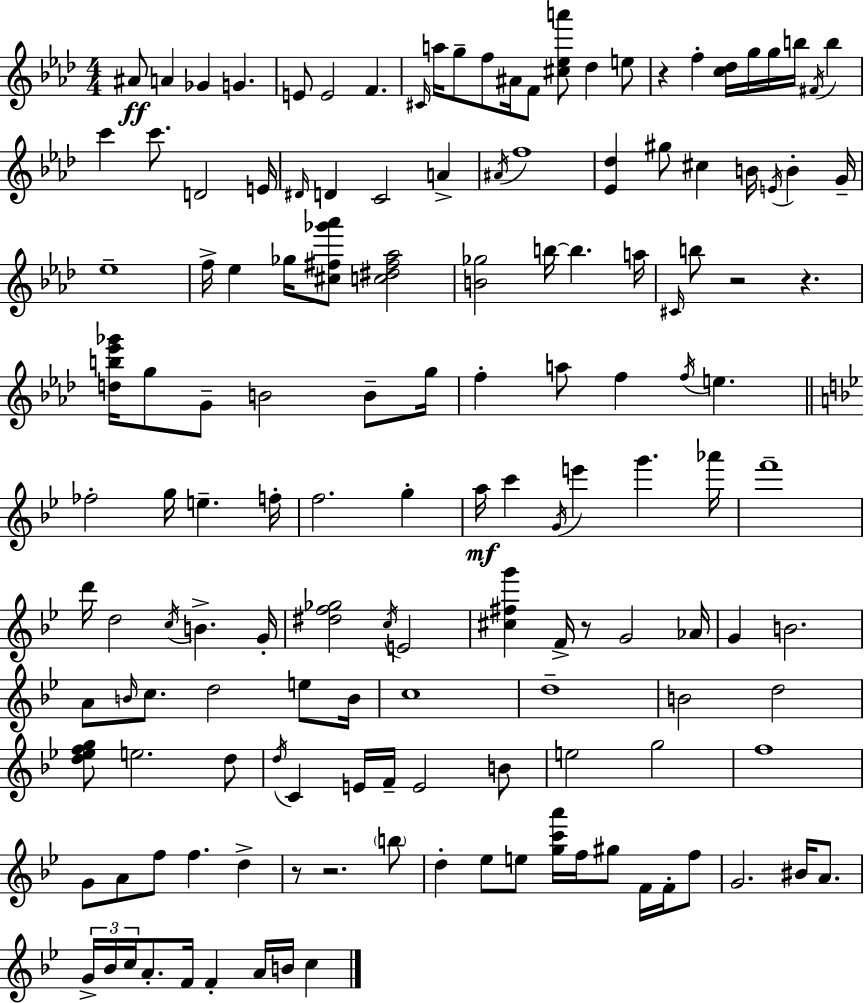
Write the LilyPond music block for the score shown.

{
  \clef treble
  \numericTimeSignature
  \time 4/4
  \key f \minor
  ais'8\ff a'4 ges'4 g'4. | e'8 e'2 f'4. | \grace { cis'16 } a''16 g''8-- f''8 ais'16 f'8 <cis'' ees'' a'''>8 des''4 e''8 | r4 f''4-. <c'' des''>16 g''16 g''16 b''16 \acciaccatura { fis'16 } b''4 | \break c'''4 c'''8. d'2 e'16 | \grace { dis'16 } d'4 c'2 a'4-> | \acciaccatura { ais'16 } f''1 | <ees' des''>4 gis''8 cis''4 b'16 \acciaccatura { e'16 } b'4-. g'16-- | \break ees''1-- | f''16-> ees''4 ges''16 <cis'' fis'' ges''' aes'''>8 <c'' dis'' fis'' aes''>2 | <b' ges''>2 b''16~ b''4. a''16 | \grace { cis'16 } b''8 r2 r4. | \break <d'' b'' ees''' ges'''>16 g''8 g'8-- b'2 b'8-- g''16 | f''4-. a''8 f''4 \acciaccatura { f''16 } e''4. | \bar "||" \break \key g \minor fes''2-. g''16 e''4.-- f''16-. | f''2. g''4-. | a''16\mf c'''4 \acciaccatura { g'16 } e'''4 g'''4. aes'''16 | f'''1-- | \break d'''16 d''2 \acciaccatura { c''16 } b'4.-> g'16-. | <dis'' f'' ges''>2 \acciaccatura { c''16 } e'2 | <cis'' fis'' g'''>4 f'16-> r8 g'2 aes'16 | g'4 b'2. | \break a'8 \grace { b'16 } c''8. d''2 e''8 b'16 | c''1 | d''1-- | b'2 d''2 | \break <d'' ees'' f'' g''>8 e''2. d''8 | \acciaccatura { d''16 } c'4 e'16 f'16-- e'2 b'8 | e''2 g''2 | f''1 | \break g'8 a'8 f''8 f''4. d''4-> | r8 r2. \parenthesize b''8 | d''4-. ees''8 e''8 <g'' c''' a'''>16 f''16 gis''8 f'16 f'16-. f''8 | g'2. bis'16 a'8. | \break \tuplet 3/2 { g'16-> bes'16 c''16 } a'8.-. f'16 f'4-. a'16 b'16 c''4 | \bar "|."
}